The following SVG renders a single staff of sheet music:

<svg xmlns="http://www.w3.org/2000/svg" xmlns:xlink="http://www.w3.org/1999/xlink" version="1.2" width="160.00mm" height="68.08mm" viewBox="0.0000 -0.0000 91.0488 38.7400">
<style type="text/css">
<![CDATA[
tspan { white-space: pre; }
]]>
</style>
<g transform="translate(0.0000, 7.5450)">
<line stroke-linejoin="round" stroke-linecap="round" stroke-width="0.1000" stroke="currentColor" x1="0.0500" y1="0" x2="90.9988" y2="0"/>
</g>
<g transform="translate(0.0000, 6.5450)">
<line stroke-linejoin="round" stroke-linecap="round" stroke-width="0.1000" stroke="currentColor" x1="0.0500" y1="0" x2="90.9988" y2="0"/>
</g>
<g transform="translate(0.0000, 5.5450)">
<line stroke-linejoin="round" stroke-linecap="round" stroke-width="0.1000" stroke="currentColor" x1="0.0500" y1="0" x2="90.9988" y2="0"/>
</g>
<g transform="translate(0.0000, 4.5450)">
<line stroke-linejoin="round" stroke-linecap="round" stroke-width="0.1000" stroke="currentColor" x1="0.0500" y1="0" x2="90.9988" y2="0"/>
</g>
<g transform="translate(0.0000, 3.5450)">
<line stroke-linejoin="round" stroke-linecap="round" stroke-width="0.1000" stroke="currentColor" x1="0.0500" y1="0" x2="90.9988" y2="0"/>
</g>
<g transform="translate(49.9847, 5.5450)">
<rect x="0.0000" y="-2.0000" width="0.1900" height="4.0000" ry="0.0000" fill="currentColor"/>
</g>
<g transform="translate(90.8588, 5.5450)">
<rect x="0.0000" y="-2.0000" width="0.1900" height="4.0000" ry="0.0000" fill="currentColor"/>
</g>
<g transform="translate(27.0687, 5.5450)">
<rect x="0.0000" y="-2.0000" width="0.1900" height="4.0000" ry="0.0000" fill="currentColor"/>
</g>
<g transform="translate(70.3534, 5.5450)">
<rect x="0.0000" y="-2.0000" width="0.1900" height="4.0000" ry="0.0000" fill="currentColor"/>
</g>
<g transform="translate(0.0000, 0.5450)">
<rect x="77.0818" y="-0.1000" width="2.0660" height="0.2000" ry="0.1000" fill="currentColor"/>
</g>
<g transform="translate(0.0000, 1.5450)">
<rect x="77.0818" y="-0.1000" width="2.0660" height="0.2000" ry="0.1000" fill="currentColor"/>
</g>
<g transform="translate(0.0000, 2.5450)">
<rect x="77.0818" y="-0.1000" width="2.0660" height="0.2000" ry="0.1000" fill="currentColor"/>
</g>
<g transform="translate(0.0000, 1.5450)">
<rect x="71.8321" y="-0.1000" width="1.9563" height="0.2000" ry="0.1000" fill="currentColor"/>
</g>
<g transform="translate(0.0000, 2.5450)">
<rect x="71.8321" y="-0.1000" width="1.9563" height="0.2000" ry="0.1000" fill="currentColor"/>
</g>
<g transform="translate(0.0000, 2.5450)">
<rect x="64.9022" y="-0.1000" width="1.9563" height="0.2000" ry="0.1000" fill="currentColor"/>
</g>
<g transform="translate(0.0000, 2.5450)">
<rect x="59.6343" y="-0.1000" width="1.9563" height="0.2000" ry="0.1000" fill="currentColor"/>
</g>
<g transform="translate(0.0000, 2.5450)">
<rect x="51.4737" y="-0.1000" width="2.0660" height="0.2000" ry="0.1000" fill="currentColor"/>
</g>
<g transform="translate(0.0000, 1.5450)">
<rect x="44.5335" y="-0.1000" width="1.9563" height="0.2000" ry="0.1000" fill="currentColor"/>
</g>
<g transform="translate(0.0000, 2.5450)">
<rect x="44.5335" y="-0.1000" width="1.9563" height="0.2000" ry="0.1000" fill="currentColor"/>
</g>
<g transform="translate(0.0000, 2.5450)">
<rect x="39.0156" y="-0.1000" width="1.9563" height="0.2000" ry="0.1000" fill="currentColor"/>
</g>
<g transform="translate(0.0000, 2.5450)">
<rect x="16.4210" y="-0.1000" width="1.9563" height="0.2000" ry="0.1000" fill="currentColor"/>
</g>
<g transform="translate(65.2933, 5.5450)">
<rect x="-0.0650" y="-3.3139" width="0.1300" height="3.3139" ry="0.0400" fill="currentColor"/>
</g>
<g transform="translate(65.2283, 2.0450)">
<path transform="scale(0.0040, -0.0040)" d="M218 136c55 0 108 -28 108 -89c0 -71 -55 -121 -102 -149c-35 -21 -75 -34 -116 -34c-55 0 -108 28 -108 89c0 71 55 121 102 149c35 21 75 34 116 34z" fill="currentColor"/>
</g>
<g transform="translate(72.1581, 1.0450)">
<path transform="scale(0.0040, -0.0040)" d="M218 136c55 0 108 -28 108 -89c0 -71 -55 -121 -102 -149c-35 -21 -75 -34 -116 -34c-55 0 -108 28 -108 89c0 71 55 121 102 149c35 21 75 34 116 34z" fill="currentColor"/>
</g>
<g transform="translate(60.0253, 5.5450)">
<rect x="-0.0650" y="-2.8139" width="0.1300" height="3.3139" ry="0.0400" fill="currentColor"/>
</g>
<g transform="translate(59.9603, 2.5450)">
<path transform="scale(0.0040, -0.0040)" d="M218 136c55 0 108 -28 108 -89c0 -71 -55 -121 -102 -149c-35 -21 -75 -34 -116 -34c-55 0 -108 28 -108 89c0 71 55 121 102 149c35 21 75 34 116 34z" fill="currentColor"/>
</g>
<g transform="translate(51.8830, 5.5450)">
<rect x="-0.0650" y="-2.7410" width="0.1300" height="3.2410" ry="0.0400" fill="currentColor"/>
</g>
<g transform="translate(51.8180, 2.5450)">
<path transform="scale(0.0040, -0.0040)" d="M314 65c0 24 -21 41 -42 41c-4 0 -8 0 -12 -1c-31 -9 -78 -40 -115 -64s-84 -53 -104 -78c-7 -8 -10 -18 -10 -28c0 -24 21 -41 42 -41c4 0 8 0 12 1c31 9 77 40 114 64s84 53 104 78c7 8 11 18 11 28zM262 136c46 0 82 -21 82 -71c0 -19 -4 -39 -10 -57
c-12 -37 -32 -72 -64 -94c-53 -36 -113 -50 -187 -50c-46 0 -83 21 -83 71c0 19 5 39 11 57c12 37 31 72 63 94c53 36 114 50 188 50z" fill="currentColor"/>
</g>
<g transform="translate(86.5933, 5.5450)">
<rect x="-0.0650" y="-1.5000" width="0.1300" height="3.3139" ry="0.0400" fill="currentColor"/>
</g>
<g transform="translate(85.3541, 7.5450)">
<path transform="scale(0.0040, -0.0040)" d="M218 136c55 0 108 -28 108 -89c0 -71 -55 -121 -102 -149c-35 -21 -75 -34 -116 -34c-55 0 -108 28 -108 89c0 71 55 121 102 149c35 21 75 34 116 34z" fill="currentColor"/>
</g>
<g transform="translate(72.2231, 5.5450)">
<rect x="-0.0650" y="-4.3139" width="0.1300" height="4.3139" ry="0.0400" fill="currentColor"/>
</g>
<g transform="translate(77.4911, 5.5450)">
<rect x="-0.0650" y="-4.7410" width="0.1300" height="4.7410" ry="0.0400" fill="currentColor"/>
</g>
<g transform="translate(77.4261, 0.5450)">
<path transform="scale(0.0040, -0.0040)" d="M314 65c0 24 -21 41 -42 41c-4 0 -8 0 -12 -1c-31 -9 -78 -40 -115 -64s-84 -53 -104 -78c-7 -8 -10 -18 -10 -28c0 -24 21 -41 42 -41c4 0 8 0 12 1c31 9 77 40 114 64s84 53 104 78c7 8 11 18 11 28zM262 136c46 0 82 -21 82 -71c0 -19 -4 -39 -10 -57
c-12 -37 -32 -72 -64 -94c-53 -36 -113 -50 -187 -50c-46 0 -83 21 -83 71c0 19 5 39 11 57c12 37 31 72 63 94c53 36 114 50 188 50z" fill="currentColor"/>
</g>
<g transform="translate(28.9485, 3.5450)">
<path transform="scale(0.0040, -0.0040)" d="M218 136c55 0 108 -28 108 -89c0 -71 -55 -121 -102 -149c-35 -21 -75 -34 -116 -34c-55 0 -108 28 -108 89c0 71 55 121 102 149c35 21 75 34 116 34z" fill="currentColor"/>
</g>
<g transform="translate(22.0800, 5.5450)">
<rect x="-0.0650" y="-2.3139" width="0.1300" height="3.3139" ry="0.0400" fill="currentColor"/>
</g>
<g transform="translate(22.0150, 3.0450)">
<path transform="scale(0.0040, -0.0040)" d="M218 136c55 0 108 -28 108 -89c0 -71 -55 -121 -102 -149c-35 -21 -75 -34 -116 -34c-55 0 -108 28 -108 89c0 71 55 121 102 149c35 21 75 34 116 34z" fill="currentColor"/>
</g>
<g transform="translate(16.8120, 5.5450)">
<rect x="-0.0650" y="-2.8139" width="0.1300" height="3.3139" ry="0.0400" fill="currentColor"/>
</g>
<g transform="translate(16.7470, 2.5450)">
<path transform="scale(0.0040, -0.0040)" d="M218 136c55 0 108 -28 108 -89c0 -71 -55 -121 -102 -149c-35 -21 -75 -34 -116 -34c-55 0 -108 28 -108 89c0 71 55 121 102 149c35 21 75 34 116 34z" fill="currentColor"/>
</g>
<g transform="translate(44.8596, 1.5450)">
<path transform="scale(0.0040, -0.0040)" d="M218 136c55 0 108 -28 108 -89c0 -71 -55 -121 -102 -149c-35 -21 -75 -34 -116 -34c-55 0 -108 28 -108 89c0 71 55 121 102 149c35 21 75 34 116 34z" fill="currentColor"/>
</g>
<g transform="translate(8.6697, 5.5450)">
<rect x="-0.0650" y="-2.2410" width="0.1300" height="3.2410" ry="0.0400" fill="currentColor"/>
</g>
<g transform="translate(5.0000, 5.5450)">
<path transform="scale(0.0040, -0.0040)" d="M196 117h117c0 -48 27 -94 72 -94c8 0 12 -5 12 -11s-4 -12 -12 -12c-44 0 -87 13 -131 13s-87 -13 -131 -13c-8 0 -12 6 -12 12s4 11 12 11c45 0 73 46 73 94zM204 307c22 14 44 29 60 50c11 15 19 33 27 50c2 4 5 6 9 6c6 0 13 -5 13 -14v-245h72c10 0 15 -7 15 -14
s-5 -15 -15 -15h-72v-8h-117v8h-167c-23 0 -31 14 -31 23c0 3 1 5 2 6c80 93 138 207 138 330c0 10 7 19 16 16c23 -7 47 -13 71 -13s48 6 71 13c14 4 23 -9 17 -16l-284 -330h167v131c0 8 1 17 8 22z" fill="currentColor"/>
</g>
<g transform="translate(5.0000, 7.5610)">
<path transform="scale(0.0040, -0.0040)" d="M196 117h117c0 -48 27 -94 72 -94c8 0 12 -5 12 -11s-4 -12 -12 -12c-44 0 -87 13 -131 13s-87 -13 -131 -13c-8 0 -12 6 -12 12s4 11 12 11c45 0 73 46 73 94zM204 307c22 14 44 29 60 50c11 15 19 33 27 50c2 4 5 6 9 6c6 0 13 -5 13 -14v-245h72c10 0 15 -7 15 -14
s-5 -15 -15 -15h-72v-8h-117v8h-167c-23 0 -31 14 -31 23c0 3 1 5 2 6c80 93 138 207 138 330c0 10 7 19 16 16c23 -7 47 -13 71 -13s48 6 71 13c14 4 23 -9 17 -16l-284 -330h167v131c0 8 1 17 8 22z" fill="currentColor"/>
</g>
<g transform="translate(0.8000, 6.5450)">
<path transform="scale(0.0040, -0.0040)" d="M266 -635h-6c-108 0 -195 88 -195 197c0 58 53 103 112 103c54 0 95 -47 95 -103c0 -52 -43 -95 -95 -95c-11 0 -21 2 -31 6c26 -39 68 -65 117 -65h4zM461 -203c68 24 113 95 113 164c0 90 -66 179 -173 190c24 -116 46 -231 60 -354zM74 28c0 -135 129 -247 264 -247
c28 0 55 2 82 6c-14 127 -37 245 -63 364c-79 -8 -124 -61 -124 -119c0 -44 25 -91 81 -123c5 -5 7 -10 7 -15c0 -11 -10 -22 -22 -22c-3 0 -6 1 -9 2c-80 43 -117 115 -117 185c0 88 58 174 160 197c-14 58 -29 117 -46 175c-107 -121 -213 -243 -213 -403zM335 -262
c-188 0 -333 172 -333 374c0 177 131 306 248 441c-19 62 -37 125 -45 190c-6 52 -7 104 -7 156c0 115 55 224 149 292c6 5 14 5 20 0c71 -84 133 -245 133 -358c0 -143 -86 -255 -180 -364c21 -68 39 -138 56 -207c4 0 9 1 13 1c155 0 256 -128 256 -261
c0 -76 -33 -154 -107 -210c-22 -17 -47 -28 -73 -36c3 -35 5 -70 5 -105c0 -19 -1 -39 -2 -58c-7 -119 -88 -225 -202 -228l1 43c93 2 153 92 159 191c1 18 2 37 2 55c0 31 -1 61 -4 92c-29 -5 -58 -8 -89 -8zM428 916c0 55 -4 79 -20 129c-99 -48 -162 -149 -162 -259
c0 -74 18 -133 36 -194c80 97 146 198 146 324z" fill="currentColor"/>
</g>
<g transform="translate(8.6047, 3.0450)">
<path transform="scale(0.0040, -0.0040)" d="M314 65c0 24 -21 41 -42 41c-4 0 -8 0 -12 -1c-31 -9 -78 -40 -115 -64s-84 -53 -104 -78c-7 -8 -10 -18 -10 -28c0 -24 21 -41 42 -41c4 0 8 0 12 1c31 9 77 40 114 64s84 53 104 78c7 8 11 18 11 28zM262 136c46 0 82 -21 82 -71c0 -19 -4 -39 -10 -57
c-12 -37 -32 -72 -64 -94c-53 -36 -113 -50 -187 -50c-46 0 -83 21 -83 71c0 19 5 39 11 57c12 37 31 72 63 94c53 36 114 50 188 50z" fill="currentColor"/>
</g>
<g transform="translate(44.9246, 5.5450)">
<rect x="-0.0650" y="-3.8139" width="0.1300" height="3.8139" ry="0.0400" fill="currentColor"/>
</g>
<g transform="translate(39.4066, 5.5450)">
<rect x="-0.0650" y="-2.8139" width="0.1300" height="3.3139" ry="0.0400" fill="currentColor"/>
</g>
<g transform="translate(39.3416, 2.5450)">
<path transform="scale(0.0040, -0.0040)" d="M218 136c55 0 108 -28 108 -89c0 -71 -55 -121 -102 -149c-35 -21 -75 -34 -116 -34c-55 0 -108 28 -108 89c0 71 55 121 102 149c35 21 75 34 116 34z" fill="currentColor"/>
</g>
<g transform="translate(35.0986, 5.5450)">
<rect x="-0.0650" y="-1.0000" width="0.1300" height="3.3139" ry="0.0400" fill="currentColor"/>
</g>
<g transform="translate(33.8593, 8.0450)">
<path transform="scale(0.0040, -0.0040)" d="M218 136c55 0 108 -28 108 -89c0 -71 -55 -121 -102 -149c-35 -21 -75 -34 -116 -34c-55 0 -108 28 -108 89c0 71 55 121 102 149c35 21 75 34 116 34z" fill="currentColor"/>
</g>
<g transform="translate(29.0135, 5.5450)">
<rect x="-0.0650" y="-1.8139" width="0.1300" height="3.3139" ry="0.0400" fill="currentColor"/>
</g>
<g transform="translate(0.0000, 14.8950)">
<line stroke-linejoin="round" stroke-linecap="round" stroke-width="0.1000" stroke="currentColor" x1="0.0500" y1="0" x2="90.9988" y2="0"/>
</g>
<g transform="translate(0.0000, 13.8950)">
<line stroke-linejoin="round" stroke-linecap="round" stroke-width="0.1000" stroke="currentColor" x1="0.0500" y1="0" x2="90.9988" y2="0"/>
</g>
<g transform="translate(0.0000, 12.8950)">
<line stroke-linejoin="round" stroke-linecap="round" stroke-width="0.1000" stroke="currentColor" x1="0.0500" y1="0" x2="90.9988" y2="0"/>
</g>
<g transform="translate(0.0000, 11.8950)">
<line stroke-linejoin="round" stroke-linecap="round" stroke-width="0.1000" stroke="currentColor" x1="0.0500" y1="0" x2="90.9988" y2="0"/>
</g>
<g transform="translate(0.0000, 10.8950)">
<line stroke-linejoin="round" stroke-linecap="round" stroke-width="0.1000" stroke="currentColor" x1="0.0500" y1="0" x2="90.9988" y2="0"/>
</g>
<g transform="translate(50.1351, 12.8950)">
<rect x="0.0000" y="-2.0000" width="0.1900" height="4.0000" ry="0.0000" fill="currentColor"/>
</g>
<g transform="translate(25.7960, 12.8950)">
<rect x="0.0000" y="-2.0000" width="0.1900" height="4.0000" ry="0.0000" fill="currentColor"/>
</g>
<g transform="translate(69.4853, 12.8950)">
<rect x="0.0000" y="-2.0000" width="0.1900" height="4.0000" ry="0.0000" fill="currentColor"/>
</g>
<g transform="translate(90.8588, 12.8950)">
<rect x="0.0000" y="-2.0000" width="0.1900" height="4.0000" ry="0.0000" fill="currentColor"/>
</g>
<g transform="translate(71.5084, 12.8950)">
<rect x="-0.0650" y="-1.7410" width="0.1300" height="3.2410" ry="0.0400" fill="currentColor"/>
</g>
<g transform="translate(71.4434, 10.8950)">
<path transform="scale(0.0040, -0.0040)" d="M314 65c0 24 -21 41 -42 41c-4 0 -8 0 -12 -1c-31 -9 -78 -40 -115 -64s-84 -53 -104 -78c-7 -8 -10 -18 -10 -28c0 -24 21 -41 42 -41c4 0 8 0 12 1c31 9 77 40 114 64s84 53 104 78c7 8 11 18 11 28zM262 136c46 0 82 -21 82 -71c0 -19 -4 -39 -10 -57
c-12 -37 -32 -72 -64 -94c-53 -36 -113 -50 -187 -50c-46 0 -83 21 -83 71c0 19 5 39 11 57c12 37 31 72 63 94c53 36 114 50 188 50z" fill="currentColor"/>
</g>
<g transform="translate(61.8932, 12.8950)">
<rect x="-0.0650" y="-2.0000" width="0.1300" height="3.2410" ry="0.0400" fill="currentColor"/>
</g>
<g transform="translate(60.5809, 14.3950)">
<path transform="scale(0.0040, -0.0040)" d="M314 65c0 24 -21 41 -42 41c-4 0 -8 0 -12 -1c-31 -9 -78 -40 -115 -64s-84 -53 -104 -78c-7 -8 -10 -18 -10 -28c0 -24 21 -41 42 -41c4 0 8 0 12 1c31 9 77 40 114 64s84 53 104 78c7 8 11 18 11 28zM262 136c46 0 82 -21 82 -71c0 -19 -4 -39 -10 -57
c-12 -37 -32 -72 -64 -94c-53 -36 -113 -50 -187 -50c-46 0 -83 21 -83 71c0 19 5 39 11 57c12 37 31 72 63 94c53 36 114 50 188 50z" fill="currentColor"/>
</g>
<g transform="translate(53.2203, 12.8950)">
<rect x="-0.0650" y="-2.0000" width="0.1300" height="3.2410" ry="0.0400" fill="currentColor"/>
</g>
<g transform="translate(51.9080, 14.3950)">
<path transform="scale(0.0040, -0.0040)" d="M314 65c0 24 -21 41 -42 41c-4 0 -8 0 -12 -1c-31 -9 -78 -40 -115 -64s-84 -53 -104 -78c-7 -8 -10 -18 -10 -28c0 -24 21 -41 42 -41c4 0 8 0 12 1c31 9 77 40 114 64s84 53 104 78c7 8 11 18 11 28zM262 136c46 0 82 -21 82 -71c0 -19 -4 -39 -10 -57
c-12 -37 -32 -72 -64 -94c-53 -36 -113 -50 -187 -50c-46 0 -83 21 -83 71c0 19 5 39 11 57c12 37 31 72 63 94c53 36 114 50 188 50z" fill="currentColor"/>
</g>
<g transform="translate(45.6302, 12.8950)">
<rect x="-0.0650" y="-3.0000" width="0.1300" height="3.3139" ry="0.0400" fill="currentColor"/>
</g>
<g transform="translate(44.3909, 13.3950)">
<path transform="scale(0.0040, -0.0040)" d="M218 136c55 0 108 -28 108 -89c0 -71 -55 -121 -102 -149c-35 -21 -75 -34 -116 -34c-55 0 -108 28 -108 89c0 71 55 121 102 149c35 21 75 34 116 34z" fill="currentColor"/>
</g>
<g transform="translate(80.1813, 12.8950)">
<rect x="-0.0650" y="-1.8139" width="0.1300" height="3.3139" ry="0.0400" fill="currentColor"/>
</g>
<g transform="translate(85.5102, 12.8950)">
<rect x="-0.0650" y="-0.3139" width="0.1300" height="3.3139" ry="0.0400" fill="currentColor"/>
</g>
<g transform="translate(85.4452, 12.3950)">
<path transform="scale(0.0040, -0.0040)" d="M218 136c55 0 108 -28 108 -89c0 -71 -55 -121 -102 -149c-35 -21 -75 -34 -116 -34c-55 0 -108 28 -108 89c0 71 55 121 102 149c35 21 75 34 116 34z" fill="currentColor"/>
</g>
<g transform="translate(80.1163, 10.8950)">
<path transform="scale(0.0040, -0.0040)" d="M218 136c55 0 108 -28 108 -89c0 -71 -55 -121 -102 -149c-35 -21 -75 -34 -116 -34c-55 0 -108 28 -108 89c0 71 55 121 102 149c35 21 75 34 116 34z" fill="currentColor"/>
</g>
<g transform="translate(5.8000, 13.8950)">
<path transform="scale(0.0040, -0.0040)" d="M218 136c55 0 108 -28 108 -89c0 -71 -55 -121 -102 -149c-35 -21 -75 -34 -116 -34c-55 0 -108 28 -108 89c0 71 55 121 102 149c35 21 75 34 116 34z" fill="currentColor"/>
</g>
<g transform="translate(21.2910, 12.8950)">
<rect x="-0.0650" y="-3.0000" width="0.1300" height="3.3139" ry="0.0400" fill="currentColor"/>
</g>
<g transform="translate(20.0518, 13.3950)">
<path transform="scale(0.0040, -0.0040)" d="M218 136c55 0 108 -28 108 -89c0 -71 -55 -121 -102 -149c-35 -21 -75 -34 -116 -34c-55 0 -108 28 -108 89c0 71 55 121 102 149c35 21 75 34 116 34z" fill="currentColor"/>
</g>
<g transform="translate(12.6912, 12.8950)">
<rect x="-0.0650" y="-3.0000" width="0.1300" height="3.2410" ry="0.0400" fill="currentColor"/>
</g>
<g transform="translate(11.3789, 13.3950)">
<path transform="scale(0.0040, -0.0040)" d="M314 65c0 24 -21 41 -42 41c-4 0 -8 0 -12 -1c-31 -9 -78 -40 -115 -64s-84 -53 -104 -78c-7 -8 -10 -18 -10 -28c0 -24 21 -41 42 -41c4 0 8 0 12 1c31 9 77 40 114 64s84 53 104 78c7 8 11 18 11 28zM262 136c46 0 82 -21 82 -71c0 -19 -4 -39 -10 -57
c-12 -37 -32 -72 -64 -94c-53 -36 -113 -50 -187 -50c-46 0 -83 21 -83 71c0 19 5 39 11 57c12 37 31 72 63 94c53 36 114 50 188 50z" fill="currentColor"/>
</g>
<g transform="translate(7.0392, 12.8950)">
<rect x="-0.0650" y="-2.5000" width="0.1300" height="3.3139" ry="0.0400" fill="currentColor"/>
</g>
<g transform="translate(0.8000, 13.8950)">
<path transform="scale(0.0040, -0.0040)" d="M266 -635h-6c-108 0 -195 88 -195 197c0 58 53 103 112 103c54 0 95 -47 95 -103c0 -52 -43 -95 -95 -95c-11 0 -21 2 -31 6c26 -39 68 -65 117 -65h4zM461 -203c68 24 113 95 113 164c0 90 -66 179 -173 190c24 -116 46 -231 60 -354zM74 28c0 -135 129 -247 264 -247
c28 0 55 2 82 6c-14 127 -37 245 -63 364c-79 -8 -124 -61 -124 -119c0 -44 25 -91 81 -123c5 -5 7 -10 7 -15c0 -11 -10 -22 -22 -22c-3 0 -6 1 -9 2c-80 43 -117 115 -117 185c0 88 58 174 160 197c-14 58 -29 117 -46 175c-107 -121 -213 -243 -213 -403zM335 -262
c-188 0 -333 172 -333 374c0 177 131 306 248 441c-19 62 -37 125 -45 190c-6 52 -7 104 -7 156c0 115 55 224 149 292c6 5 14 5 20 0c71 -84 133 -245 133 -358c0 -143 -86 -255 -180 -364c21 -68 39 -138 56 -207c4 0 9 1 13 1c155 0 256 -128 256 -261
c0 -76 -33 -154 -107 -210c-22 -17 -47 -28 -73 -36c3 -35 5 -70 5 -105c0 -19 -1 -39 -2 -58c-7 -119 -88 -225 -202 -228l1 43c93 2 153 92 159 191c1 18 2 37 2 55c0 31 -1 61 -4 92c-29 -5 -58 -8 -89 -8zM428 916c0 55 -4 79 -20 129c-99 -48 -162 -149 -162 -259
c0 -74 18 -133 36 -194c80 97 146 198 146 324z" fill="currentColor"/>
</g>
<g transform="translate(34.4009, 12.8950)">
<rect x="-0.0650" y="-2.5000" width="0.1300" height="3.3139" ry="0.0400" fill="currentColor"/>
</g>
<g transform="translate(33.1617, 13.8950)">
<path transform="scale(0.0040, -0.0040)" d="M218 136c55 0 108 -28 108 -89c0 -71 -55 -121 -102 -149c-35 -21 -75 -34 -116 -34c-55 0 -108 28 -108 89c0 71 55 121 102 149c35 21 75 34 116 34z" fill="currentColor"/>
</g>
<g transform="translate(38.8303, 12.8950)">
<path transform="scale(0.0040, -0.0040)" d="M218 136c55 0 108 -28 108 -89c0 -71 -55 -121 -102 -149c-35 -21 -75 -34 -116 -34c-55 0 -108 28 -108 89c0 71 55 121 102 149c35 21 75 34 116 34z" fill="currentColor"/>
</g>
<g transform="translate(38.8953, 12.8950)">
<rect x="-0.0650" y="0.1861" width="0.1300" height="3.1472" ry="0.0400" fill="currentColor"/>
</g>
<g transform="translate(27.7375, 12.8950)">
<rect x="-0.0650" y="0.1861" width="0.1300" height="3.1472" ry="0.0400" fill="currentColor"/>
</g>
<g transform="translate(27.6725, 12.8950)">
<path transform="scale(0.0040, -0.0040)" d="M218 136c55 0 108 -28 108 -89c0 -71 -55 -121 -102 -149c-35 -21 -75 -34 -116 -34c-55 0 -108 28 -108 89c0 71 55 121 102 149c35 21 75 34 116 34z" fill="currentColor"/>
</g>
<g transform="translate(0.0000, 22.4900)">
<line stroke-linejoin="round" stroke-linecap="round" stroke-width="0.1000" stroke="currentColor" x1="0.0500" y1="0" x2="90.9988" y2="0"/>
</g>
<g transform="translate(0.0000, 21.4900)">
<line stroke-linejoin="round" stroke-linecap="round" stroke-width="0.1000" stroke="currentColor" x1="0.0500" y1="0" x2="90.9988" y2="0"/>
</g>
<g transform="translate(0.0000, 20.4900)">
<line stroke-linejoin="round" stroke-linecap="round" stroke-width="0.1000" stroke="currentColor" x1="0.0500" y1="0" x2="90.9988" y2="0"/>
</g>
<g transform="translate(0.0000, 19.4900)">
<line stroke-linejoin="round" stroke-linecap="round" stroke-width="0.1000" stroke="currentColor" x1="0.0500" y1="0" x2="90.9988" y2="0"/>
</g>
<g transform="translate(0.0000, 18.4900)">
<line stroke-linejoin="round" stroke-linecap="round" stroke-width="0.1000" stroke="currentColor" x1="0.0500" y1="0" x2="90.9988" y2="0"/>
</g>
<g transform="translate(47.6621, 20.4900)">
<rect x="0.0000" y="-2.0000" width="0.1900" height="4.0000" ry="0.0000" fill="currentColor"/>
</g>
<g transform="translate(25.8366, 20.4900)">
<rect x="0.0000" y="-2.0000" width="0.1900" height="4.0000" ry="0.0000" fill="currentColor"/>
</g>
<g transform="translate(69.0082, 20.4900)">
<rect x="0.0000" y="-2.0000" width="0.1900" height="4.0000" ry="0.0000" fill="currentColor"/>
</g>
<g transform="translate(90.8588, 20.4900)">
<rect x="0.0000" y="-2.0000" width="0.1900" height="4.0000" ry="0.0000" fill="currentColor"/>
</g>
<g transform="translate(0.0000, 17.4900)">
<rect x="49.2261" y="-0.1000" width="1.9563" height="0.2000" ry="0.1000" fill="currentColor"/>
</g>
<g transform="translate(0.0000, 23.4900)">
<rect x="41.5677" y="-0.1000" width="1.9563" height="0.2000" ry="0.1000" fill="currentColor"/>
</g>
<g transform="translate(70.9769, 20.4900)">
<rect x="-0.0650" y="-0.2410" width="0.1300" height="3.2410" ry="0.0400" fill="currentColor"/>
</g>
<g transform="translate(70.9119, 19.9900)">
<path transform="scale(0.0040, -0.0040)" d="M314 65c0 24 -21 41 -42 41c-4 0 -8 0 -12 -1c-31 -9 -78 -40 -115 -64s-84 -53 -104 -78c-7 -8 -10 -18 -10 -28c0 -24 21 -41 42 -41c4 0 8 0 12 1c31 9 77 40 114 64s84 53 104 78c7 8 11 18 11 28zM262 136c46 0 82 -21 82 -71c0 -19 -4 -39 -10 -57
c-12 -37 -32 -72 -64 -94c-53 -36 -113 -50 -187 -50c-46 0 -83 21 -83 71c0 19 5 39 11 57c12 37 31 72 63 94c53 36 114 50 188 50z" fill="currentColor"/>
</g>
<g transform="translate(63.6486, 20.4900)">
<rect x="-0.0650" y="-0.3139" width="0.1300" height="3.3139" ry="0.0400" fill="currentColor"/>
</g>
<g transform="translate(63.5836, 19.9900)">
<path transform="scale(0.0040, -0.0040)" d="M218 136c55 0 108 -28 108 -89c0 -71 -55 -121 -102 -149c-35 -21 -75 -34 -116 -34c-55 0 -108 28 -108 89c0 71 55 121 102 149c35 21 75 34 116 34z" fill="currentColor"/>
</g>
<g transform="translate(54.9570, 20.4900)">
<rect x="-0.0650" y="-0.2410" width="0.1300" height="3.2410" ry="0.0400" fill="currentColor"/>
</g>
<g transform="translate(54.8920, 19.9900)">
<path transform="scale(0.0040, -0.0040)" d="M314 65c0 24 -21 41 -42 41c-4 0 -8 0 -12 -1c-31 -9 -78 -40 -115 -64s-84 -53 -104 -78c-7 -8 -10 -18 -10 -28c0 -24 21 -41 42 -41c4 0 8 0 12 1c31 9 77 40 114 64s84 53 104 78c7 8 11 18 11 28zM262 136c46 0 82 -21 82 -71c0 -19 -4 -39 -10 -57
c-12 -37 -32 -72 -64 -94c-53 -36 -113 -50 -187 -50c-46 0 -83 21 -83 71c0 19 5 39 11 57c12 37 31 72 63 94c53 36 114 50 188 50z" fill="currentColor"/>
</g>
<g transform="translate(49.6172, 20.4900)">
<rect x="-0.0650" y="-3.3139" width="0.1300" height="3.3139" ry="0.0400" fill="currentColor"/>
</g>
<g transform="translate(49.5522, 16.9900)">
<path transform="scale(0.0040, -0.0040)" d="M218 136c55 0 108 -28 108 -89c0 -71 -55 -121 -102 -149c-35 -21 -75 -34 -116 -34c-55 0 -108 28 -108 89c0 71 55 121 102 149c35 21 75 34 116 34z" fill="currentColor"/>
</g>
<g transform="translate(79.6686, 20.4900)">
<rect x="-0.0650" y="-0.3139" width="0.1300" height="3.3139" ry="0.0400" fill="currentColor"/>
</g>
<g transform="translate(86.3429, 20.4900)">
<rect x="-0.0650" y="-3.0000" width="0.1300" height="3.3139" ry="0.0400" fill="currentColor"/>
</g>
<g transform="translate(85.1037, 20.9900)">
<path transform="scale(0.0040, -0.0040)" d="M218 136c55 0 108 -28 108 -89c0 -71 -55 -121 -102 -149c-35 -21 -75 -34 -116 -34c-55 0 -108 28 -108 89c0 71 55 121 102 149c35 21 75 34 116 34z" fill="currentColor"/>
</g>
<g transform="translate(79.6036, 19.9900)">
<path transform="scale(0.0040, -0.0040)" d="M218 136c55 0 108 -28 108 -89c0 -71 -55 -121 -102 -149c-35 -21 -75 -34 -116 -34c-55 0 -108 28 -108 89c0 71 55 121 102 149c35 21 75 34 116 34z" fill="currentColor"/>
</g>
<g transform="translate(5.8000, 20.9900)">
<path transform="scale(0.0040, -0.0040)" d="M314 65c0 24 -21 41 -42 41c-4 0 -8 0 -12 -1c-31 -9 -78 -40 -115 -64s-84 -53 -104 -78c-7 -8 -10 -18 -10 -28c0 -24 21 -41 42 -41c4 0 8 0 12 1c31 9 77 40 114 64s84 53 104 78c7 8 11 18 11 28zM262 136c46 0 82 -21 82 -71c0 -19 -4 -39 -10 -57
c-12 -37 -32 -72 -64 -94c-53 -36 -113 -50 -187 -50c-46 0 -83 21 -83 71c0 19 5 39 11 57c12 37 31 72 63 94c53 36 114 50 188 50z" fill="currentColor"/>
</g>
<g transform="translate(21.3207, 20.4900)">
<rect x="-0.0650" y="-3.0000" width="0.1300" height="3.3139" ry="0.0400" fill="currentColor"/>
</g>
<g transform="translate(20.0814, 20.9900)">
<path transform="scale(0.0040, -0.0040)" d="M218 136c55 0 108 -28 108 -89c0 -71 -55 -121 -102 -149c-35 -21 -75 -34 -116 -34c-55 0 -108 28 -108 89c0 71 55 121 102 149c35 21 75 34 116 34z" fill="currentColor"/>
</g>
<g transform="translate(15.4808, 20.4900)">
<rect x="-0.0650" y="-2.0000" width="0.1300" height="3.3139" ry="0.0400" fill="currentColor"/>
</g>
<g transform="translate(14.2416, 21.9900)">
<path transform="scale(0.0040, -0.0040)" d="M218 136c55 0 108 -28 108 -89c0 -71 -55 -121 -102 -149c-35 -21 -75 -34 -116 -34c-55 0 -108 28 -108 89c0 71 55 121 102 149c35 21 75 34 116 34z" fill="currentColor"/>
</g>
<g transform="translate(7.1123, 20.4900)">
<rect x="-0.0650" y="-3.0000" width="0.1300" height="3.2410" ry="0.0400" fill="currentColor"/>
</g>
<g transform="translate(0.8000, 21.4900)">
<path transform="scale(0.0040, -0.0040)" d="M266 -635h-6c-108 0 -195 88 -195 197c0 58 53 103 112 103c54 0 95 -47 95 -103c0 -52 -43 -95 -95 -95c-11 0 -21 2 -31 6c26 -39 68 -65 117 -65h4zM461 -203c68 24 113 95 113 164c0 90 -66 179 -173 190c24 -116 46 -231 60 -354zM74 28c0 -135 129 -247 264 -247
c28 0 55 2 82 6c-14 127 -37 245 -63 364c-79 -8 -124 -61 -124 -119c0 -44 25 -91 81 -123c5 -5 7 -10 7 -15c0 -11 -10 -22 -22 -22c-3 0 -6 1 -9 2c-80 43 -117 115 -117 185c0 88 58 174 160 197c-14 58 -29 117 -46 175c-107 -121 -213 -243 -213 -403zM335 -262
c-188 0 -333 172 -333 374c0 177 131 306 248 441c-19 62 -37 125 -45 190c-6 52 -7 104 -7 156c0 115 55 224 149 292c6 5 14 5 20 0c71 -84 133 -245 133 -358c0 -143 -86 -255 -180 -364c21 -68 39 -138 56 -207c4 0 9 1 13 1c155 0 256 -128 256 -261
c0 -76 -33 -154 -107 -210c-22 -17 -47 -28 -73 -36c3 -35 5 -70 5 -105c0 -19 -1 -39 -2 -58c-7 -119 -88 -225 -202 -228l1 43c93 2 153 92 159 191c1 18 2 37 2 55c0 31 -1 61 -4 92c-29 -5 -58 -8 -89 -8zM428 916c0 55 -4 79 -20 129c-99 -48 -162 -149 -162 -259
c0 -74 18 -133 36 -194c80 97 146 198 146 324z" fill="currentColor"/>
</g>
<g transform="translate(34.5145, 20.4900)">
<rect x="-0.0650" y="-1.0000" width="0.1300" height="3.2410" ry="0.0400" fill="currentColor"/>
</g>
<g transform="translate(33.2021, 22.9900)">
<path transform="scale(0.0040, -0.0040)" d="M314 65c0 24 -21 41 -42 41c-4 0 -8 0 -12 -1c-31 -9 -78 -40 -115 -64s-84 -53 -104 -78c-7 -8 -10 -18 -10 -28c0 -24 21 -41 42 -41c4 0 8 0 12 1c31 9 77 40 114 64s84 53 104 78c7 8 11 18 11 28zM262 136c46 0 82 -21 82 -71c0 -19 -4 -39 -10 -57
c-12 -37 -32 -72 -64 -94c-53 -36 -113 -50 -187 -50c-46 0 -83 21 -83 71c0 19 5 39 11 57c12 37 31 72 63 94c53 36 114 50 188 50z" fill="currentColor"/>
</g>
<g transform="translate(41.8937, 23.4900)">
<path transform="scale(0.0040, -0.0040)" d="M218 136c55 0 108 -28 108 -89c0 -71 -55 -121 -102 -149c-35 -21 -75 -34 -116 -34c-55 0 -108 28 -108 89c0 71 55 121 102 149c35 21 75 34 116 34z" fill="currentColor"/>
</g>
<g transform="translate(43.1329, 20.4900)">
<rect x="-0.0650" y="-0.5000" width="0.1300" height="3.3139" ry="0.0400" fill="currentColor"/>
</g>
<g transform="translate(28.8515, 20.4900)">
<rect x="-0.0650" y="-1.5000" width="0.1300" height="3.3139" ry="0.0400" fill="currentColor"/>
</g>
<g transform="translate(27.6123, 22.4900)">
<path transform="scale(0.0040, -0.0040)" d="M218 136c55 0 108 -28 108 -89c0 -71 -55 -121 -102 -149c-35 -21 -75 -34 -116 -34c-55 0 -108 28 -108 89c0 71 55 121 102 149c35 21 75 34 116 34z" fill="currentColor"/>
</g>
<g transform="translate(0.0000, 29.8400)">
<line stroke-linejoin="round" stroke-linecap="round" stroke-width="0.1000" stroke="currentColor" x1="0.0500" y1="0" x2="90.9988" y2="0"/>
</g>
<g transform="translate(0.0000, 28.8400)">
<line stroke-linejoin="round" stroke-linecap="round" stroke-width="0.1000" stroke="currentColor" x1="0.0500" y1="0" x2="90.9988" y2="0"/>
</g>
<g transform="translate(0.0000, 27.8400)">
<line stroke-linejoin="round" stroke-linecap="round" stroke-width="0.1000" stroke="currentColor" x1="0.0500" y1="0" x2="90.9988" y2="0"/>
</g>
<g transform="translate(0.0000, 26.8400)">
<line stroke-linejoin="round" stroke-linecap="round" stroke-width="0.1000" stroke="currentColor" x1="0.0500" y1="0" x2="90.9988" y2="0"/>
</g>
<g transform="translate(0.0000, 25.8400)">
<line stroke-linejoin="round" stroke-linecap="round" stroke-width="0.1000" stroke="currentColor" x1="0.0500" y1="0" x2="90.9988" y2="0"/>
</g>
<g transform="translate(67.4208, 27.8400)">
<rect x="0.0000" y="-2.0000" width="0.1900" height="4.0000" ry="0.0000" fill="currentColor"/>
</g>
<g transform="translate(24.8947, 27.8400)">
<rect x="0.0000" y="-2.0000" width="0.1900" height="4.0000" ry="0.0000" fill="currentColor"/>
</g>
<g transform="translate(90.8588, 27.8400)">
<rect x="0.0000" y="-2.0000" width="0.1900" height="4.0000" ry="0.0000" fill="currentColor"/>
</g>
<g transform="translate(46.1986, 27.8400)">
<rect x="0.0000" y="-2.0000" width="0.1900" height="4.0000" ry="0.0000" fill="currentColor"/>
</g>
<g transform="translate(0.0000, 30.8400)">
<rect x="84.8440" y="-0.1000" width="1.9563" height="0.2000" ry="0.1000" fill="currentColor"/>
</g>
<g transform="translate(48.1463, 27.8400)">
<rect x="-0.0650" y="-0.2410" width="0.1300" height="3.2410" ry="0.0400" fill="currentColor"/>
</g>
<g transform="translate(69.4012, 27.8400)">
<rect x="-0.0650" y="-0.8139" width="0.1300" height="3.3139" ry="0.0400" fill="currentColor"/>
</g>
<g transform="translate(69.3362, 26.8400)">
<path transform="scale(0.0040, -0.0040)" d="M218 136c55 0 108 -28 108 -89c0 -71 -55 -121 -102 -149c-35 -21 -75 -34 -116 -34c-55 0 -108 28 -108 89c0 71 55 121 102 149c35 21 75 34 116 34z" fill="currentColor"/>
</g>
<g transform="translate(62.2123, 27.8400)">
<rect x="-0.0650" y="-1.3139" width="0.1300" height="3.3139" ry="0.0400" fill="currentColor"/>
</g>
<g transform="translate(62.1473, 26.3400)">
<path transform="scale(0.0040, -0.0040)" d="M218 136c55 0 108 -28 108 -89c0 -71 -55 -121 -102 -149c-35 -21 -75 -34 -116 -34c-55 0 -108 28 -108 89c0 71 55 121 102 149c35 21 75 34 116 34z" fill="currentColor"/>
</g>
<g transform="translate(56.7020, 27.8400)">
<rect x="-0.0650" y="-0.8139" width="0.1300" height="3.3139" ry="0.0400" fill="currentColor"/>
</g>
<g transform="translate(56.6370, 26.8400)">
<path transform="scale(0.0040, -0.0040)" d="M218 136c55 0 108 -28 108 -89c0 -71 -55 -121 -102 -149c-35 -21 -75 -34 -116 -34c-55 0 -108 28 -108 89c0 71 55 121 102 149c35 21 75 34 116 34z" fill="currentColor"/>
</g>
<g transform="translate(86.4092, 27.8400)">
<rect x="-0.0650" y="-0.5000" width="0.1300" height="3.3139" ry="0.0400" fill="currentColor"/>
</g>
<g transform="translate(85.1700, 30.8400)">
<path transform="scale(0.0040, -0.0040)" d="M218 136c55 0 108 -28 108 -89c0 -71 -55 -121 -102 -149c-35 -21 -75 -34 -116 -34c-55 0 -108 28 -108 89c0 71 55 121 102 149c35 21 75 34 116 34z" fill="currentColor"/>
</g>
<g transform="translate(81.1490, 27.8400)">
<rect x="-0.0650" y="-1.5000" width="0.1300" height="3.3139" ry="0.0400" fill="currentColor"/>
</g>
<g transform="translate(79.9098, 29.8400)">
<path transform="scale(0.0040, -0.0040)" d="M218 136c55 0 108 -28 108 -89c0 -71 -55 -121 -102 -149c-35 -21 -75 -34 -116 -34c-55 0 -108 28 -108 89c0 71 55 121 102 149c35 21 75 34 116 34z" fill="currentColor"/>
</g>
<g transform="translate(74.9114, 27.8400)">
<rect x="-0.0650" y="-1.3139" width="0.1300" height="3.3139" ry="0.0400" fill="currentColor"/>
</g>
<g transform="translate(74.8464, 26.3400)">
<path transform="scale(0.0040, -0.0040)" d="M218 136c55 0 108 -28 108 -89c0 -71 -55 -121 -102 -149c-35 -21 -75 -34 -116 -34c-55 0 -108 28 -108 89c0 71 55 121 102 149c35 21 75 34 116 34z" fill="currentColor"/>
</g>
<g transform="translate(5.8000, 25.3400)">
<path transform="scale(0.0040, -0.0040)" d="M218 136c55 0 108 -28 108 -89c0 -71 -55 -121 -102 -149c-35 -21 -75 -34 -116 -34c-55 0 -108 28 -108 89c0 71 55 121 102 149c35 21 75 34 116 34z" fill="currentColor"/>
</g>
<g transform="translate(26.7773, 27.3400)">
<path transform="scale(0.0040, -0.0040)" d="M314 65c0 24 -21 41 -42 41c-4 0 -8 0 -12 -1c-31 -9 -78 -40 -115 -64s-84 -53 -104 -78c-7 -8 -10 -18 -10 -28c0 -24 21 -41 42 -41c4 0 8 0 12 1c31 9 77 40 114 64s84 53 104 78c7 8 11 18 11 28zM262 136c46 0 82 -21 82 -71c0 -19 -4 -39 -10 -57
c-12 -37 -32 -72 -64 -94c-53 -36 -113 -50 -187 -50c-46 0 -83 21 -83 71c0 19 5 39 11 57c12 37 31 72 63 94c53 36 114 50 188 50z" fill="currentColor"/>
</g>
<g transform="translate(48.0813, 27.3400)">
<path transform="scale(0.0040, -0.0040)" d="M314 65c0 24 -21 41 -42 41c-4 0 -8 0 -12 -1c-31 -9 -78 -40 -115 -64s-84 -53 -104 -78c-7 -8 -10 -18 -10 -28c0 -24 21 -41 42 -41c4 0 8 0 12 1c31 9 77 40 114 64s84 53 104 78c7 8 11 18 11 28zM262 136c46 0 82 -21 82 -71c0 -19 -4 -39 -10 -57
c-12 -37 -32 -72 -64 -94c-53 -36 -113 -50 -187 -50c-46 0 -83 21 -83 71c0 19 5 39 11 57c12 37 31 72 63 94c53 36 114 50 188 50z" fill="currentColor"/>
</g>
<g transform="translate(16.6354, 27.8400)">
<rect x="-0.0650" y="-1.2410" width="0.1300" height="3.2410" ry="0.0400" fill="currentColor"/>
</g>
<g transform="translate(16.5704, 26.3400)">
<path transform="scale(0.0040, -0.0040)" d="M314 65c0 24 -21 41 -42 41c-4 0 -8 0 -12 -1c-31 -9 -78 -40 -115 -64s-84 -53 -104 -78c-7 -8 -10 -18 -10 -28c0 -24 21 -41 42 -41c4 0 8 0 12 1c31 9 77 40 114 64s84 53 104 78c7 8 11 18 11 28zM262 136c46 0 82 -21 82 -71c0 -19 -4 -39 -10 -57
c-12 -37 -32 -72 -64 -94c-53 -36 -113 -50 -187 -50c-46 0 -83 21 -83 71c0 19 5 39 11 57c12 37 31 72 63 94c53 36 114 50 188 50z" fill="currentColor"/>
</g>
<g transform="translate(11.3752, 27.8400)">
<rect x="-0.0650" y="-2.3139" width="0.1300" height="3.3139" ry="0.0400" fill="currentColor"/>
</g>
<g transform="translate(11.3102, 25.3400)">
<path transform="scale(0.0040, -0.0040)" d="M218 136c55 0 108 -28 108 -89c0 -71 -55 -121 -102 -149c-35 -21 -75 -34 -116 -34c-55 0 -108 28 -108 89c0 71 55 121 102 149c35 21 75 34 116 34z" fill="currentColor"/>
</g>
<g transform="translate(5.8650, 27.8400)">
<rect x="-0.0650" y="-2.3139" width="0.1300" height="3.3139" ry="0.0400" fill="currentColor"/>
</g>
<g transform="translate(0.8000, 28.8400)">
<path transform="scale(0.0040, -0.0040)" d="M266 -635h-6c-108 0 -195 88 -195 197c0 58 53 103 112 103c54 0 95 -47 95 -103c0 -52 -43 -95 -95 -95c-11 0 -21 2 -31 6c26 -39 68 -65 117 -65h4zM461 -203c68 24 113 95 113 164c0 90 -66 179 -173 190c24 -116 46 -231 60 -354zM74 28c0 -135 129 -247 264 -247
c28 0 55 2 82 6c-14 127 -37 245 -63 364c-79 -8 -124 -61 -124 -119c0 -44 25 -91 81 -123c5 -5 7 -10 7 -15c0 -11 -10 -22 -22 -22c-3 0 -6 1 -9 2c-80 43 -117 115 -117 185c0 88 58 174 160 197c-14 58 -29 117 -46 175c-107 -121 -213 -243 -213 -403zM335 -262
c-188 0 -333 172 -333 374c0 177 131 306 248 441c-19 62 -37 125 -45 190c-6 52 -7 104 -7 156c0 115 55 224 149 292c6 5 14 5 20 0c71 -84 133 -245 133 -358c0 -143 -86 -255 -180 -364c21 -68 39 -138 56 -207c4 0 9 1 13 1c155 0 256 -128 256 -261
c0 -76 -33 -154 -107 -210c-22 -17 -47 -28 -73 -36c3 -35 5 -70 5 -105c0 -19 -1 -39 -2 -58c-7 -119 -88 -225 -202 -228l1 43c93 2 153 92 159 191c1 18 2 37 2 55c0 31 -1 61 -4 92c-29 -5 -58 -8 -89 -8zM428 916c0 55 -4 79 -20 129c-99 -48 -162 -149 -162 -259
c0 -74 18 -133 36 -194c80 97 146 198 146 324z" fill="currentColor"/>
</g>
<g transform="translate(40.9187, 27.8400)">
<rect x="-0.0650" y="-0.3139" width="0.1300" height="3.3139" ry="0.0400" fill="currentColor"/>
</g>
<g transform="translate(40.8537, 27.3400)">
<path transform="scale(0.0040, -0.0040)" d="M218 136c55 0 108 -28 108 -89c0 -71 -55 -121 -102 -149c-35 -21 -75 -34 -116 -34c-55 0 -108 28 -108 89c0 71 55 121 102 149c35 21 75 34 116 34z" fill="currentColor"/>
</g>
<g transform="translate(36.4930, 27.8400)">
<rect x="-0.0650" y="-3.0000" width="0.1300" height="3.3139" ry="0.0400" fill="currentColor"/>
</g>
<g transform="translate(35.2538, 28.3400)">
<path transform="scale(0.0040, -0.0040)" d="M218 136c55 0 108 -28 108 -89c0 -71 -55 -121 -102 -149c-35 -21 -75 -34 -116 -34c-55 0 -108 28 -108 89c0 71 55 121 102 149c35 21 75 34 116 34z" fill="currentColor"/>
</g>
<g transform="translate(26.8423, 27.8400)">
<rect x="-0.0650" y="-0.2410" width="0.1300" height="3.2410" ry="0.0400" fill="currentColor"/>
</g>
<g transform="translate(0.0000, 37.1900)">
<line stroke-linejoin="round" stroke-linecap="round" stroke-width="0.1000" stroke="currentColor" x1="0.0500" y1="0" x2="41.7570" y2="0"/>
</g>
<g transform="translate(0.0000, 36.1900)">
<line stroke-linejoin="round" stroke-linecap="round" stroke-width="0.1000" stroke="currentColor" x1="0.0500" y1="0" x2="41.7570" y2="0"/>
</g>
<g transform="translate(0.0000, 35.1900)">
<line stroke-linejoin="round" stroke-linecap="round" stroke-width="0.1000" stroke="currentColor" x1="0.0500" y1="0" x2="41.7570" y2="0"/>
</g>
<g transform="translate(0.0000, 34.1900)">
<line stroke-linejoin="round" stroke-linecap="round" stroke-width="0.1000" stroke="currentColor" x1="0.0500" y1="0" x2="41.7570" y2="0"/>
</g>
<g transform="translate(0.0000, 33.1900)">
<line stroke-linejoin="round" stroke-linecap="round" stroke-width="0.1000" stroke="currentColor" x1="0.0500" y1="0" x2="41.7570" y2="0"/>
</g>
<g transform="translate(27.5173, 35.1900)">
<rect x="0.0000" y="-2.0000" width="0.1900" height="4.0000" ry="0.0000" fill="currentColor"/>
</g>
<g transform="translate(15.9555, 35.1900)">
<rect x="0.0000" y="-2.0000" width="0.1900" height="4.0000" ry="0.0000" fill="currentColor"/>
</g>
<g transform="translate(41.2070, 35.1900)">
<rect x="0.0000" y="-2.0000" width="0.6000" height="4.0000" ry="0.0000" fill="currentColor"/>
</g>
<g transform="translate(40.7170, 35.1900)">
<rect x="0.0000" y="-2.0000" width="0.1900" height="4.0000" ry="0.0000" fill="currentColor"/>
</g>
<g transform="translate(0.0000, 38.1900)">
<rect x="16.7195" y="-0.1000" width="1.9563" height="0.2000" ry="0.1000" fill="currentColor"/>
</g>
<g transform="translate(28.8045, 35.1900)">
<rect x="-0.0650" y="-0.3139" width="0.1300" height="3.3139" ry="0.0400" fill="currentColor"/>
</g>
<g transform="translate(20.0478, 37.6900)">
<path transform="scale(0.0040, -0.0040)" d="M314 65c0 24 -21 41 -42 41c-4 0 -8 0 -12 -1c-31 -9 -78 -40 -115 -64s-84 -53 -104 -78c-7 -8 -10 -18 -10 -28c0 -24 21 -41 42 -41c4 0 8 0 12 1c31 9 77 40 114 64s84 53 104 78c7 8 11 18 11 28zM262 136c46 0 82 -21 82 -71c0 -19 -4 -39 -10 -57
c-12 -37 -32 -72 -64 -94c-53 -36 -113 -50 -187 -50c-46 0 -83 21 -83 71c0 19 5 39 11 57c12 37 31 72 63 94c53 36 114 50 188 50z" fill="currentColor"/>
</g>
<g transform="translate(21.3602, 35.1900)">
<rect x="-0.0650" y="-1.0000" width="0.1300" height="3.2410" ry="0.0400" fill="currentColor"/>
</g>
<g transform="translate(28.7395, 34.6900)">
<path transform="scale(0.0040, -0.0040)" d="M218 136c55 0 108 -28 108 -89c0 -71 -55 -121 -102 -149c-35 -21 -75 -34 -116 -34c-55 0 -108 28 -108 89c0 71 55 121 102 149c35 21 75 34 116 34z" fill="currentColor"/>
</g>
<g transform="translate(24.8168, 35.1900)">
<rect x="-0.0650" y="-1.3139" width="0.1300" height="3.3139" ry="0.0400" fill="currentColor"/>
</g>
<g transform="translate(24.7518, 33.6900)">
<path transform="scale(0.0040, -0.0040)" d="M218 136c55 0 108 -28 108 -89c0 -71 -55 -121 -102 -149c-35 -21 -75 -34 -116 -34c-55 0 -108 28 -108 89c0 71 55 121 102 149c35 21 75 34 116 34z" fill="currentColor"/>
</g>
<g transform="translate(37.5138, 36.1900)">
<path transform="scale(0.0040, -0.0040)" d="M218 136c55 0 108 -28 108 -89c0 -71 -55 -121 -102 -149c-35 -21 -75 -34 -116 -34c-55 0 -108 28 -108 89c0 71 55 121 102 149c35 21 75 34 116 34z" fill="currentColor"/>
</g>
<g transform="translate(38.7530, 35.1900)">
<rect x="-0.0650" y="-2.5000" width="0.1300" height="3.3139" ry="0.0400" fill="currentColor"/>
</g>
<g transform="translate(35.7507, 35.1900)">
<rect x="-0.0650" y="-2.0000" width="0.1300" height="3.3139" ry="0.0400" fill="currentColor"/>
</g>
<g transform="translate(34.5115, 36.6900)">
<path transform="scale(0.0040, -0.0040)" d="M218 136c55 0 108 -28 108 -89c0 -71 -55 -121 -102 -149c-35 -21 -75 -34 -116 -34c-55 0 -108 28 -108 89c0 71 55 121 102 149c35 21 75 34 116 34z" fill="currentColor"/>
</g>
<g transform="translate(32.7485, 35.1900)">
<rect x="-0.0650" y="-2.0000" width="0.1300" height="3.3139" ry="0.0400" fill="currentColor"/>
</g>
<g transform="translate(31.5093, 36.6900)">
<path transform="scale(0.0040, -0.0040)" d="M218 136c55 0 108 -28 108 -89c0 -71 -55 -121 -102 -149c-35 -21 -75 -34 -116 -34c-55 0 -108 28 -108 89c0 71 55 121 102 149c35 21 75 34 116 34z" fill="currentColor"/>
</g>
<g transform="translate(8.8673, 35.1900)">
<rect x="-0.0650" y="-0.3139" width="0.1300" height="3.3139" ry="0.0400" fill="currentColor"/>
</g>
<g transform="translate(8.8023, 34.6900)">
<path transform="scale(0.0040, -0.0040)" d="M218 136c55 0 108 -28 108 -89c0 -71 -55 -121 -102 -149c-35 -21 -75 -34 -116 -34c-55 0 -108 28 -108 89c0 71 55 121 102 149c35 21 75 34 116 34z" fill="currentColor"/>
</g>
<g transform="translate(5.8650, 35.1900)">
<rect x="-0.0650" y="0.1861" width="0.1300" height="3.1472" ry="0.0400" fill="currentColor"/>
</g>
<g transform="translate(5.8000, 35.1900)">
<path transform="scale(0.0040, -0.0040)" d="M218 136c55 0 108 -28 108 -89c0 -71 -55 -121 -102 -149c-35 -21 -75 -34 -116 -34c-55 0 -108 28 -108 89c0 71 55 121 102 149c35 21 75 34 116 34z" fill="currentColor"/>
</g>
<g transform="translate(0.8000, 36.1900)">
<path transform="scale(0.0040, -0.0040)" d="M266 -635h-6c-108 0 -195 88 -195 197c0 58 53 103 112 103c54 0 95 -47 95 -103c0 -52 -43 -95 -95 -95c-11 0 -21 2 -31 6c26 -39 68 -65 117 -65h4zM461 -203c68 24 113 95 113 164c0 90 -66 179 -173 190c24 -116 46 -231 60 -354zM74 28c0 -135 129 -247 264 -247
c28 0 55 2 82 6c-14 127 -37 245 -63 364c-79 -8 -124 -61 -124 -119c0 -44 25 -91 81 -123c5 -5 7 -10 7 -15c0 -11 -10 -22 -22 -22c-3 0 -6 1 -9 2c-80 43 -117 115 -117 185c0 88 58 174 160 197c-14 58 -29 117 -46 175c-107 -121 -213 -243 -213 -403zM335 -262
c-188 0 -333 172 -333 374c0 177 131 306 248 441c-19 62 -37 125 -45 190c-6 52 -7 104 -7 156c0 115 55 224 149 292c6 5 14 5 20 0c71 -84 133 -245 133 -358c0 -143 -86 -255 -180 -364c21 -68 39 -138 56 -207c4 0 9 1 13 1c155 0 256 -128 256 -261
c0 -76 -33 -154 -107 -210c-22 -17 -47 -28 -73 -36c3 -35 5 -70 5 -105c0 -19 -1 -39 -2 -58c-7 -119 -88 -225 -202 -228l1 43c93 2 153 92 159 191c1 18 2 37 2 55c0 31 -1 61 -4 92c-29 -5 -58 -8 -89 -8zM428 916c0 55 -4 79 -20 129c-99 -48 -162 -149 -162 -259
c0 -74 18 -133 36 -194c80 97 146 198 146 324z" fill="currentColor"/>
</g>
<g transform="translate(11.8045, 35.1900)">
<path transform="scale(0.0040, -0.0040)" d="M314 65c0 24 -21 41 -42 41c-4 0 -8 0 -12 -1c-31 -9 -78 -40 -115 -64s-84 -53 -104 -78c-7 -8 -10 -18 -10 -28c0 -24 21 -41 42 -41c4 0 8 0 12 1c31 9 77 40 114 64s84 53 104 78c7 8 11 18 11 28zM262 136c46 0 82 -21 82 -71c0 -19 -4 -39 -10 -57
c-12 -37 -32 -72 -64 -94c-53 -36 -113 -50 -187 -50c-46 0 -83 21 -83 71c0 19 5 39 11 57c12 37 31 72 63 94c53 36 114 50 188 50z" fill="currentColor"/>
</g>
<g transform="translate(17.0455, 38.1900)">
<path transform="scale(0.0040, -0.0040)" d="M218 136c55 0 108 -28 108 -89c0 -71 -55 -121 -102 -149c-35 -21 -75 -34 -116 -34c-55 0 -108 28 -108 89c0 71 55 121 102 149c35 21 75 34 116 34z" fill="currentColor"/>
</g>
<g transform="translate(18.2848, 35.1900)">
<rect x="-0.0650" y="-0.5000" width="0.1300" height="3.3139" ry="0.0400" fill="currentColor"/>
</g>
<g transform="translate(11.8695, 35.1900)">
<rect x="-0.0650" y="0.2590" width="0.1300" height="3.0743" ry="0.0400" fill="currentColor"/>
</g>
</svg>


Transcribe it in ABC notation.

X:1
T:
M:4/4
L:1/8
K:C
g4 a2 g2 | f2 D2 a2 c'2 | a4 a2 b2 | d'2 e'4 E2 |
G2 A4 A2 | B2 G2 B2 A2 | F4 F4 | f4 f2 c2 |
A4 F2 A2 | E2 D4 C2 | b2 c4 c2 | c4 c2 A2 |
g2 g2 e4 | c4 A2 c2 | c4 d2 e2 | d2 e2 E2 C2 |
B2 c2 B4 | C2 D4 e2 | c2 F2 F2 G2 |]